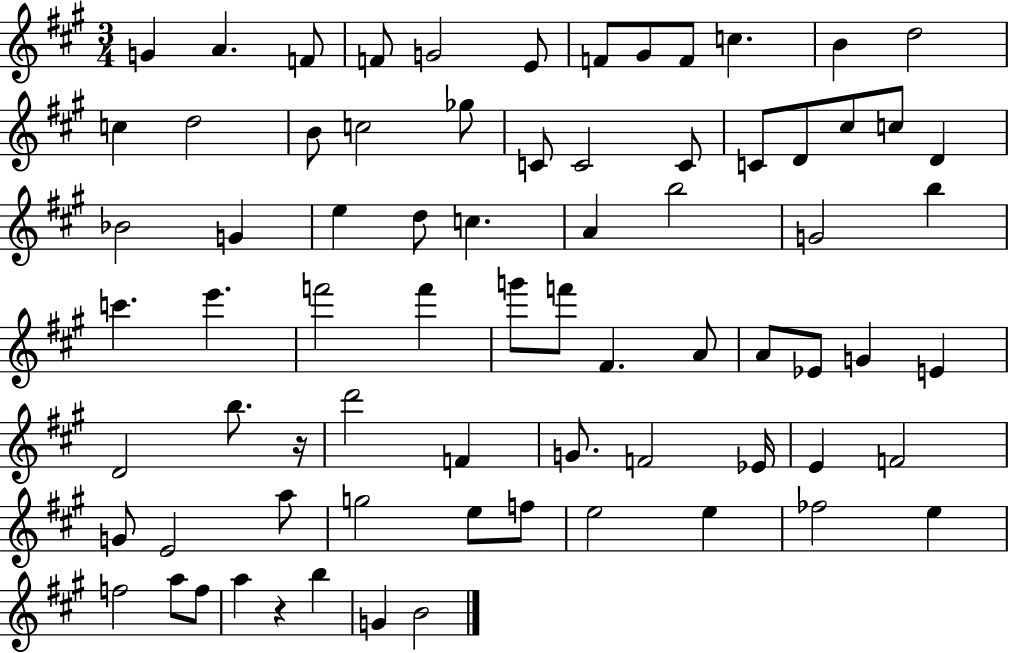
{
  \clef treble
  \numericTimeSignature
  \time 3/4
  \key a \major
  g'4 a'4. f'8 | f'8 g'2 e'8 | f'8 gis'8 f'8 c''4. | b'4 d''2 | \break c''4 d''2 | b'8 c''2 ges''8 | c'8 c'2 c'8 | c'8 d'8 cis''8 c''8 d'4 | \break bes'2 g'4 | e''4 d''8 c''4. | a'4 b''2 | g'2 b''4 | \break c'''4. e'''4. | f'''2 f'''4 | g'''8 f'''8 fis'4. a'8 | a'8 ees'8 g'4 e'4 | \break d'2 b''8. r16 | d'''2 f'4 | g'8. f'2 ees'16 | e'4 f'2 | \break g'8 e'2 a''8 | g''2 e''8 f''8 | e''2 e''4 | fes''2 e''4 | \break f''2 a''8 f''8 | a''4 r4 b''4 | g'4 b'2 | \bar "|."
}